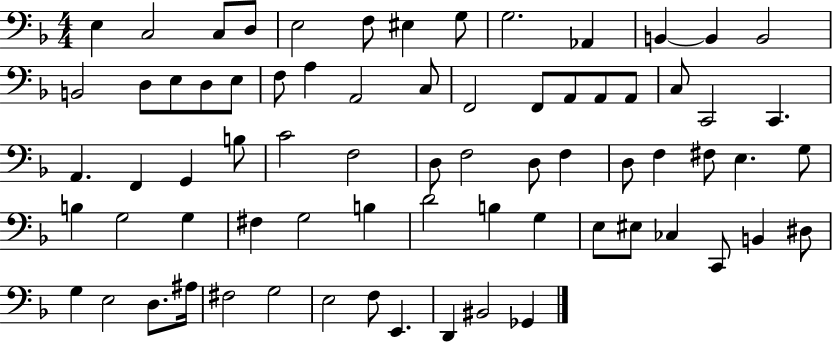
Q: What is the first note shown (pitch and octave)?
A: E3